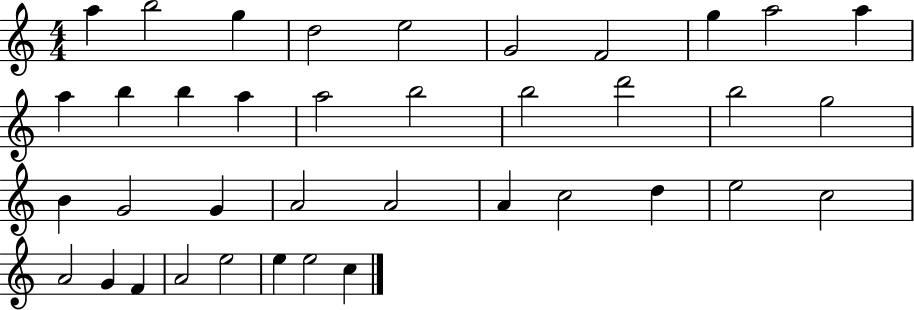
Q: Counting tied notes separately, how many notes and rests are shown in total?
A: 38